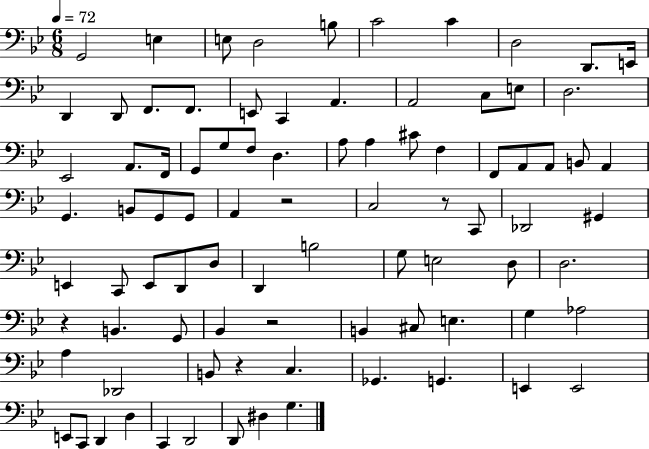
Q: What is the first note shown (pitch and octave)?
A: G2